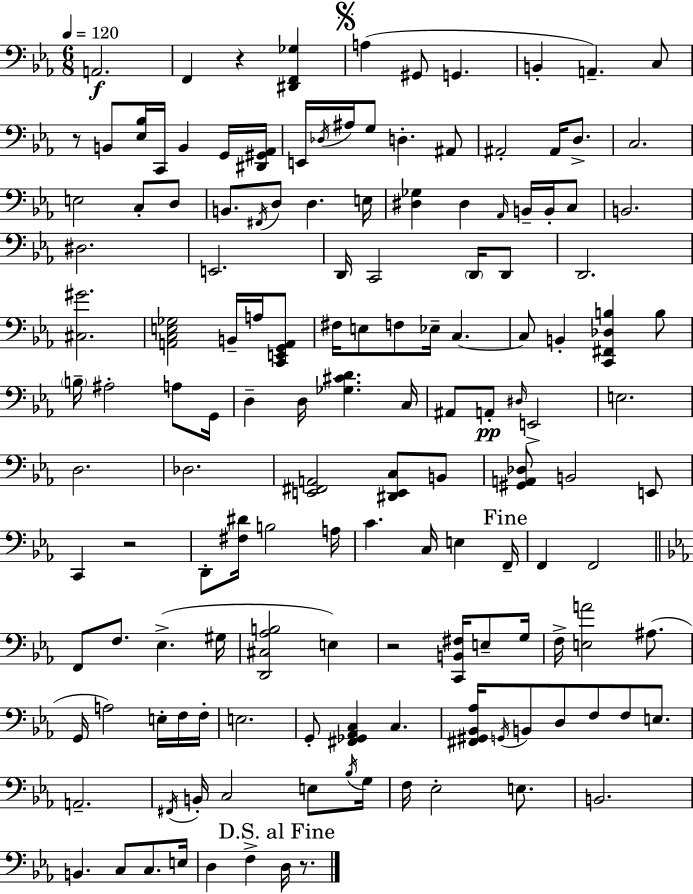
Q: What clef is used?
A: bass